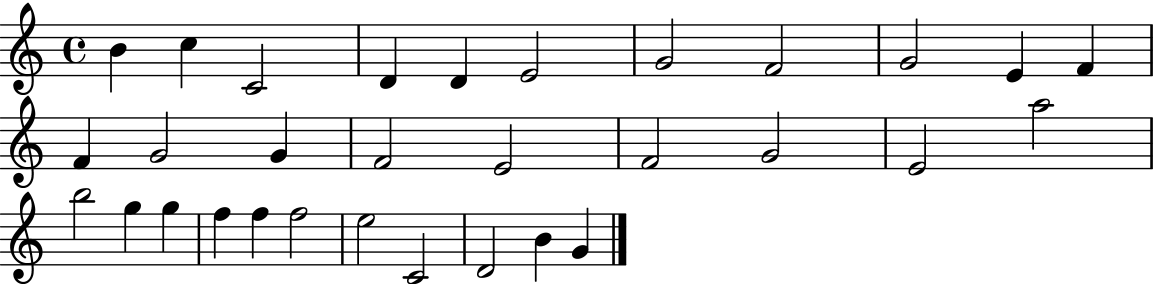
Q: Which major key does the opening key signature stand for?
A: C major